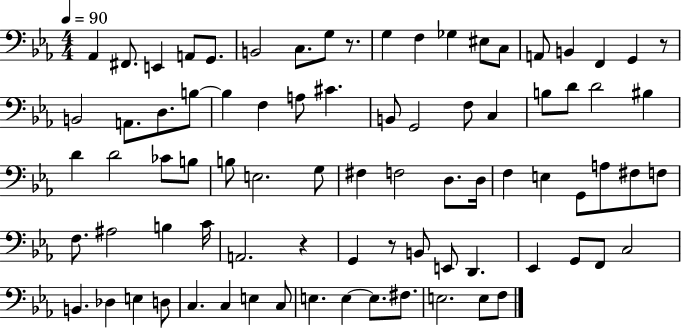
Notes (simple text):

Ab2/q F#2/e. E2/q A2/e G2/e. B2/h C3/e. G3/e R/e. G3/q F3/q Gb3/q E#3/e C3/e A2/e B2/q F2/q G2/q R/e B2/h A2/e. D3/e. B3/e B3/q F3/q A3/e C#4/q. B2/e G2/h F3/e C3/q B3/e D4/e D4/h B#3/q D4/q D4/h Cb4/e B3/e B3/e E3/h. G3/e F#3/q F3/h D3/e. D3/s F3/q E3/q G2/e A3/e F#3/e F3/e F3/e. A#3/h B3/q C4/s A2/h. R/q G2/q R/e B2/e E2/e D2/q. Eb2/q G2/e F2/e C3/h B2/q. Db3/q E3/q D3/e C3/q. C3/q E3/q C3/e E3/q. E3/q E3/e. F#3/e. E3/h. E3/e F3/e